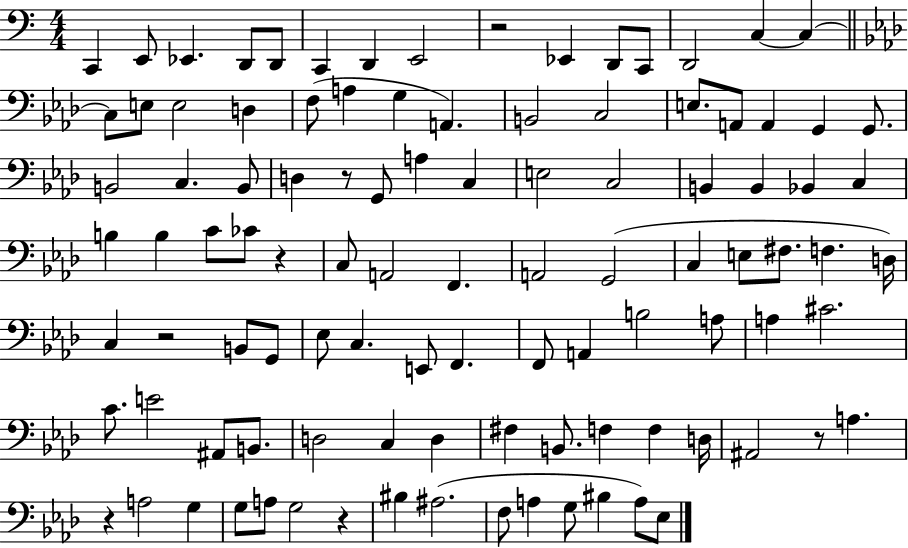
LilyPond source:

{
  \clef bass
  \numericTimeSignature
  \time 4/4
  \key c \major
  c,4 e,8 ees,4. d,8 d,8 | c,4 d,4 e,2 | r2 ees,4 d,8 c,8 | d,2 c4~ c4~ | \break \bar "||" \break \key f \minor c8 e8 e2 d4 | f8( a4 g4 a,4.) | b,2 c2 | e8. a,8 a,4 g,4 g,8. | \break b,2 c4. b,8 | d4 r8 g,8 a4 c4 | e2 c2 | b,4 b,4 bes,4 c4 | \break b4 b4 c'8 ces'8 r4 | c8 a,2 f,4. | a,2 g,2( | c4 e8 fis8. f4. d16) | \break c4 r2 b,8 g,8 | ees8 c4. e,8 f,4. | f,8 a,4 b2 a8 | a4 cis'2. | \break c'8. e'2 ais,8 b,8. | d2 c4 d4 | fis4 b,8. f4 f4 d16 | ais,2 r8 a4. | \break r4 a2 g4 | g8 a8 g2 r4 | bis4 ais2.( | f8 a4 g8 bis4 a8) ees8 | \break \bar "|."
}